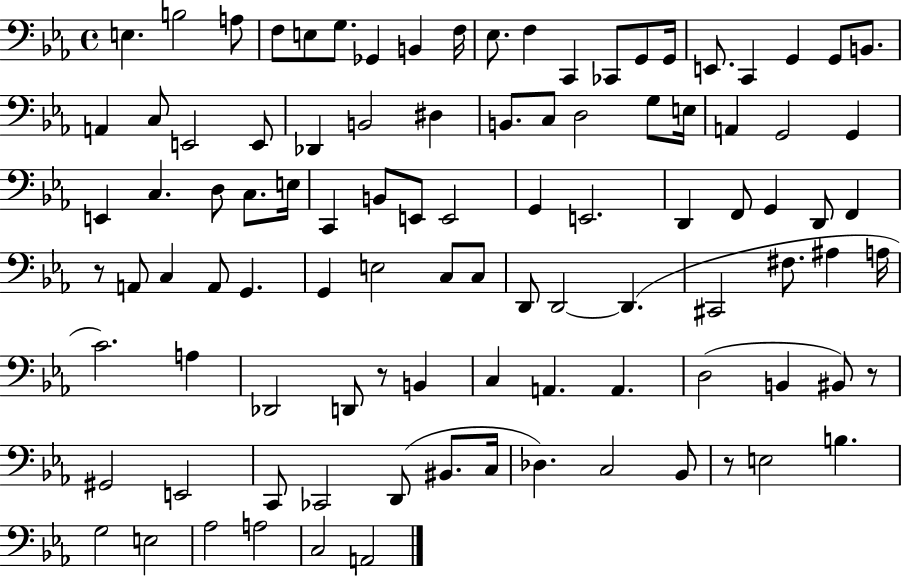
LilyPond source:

{
  \clef bass
  \time 4/4
  \defaultTimeSignature
  \key ees \major
  e4. b2 a8 | f8 e8 g8. ges,4 b,4 f16 | ees8. f4 c,4 ces,8 g,8 g,16 | e,8. c,4 g,4 g,8 b,8. | \break a,4 c8 e,2 e,8 | des,4 b,2 dis4 | b,8. c8 d2 g8 e16 | a,4 g,2 g,4 | \break e,4 c4. d8 c8. e16 | c,4 b,8 e,8 e,2 | g,4 e,2. | d,4 f,8 g,4 d,8 f,4 | \break r8 a,8 c4 a,8 g,4. | g,4 e2 c8 c8 | d,8 d,2~ d,4.( | cis,2 fis8. ais4 a16 | \break c'2.) a4 | des,2 d,8 r8 b,4 | c4 a,4. a,4. | d2( b,4 bis,8) r8 | \break gis,2 e,2 | c,8 ces,2 d,8( bis,8. c16 | des4.) c2 bes,8 | r8 e2 b4. | \break g2 e2 | aes2 a2 | c2 a,2 | \bar "|."
}